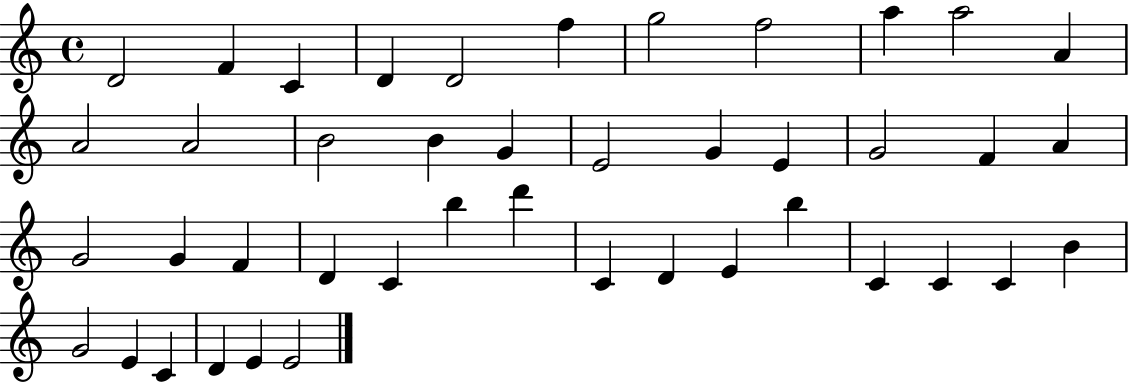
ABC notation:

X:1
T:
M:C
L:1/8
K:C
D4 F2 C2 | D2 D4 f2 | g4 f4 | a2 a4 A2 |
A4 A4 | B4 B2 G2 | E4 G2 E2 | G4 F2 A2 |
G4 G2 F2 | D2 C2 b2 d'2 | C2 D2 E2 b2 | C2 C2 C2 B2 |
G4 E2 C2 | D2 E2 E4 |]